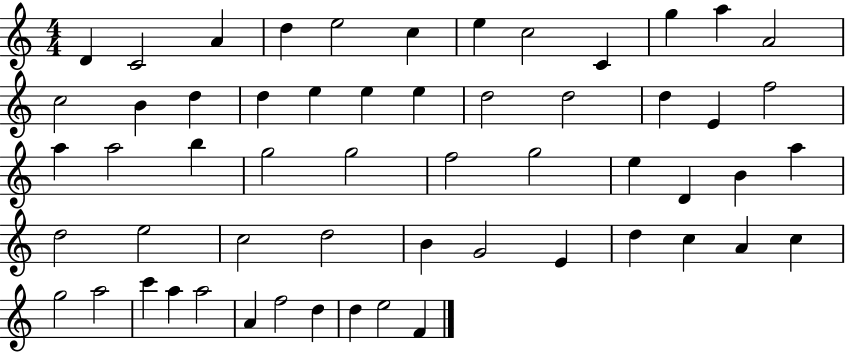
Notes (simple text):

D4/q C4/h A4/q D5/q E5/h C5/q E5/q C5/h C4/q G5/q A5/q A4/h C5/h B4/q D5/q D5/q E5/q E5/q E5/q D5/h D5/h D5/q E4/q F5/h A5/q A5/h B5/q G5/h G5/h F5/h G5/h E5/q D4/q B4/q A5/q D5/h E5/h C5/h D5/h B4/q G4/h E4/q D5/q C5/q A4/q C5/q G5/h A5/h C6/q A5/q A5/h A4/q F5/h D5/q D5/q E5/h F4/q